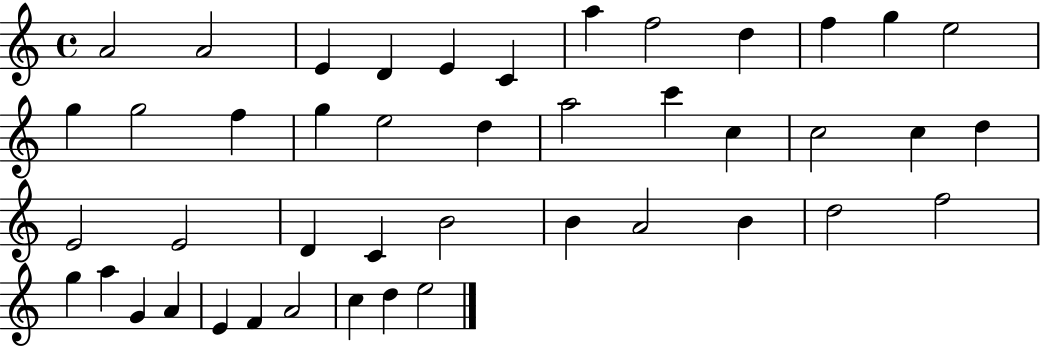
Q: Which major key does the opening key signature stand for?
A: C major